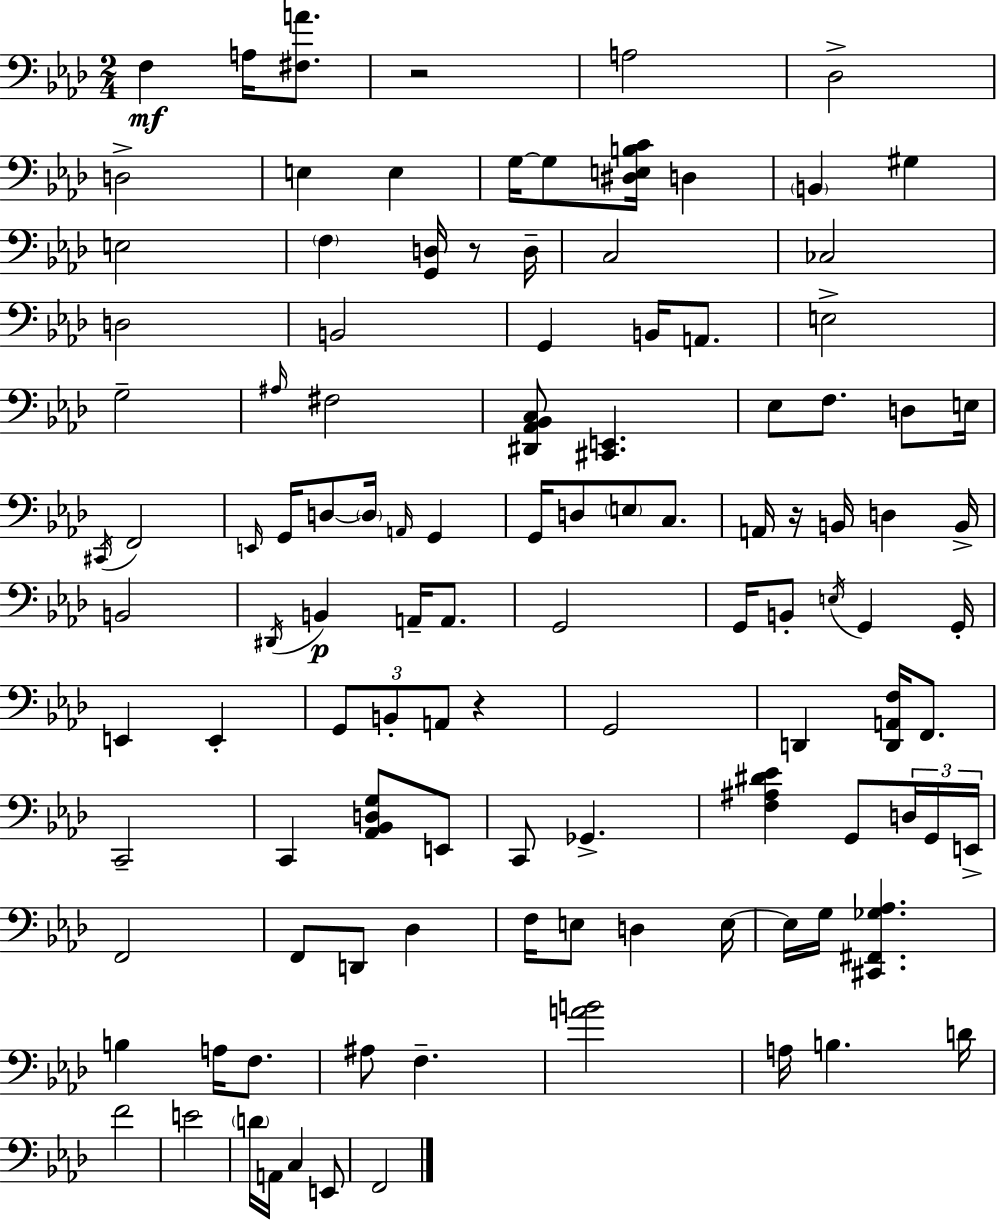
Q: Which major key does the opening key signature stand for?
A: Ab major